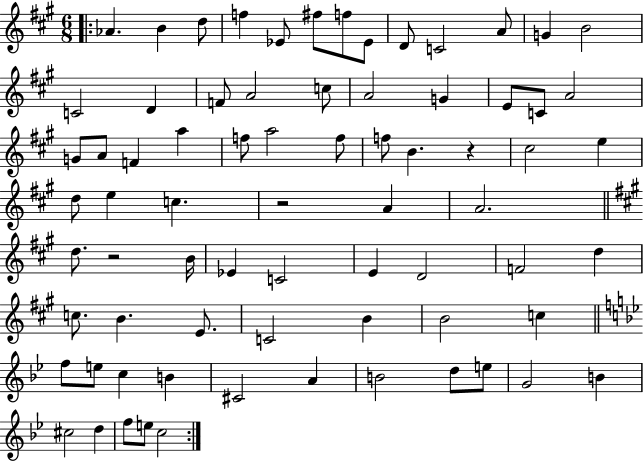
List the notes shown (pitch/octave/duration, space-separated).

Ab4/q. B4/q D5/e F5/q Eb4/e F#5/e F5/e Eb4/e D4/e C4/h A4/e G4/q B4/h C4/h D4/q F4/e A4/h C5/e A4/h G4/q E4/e C4/e A4/h G4/e A4/e F4/q A5/q F5/e A5/h F5/e F5/e B4/q. R/q C#5/h E5/q D5/e E5/q C5/q. R/h A4/q A4/h. D5/e. R/h B4/s Eb4/q C4/h E4/q D4/h F4/h D5/q C5/e. B4/q. E4/e. C4/h B4/q B4/h C5/q F5/e E5/e C5/q B4/q C#4/h A4/q B4/h D5/e E5/e G4/h B4/q C#5/h D5/q F5/e E5/e C5/h